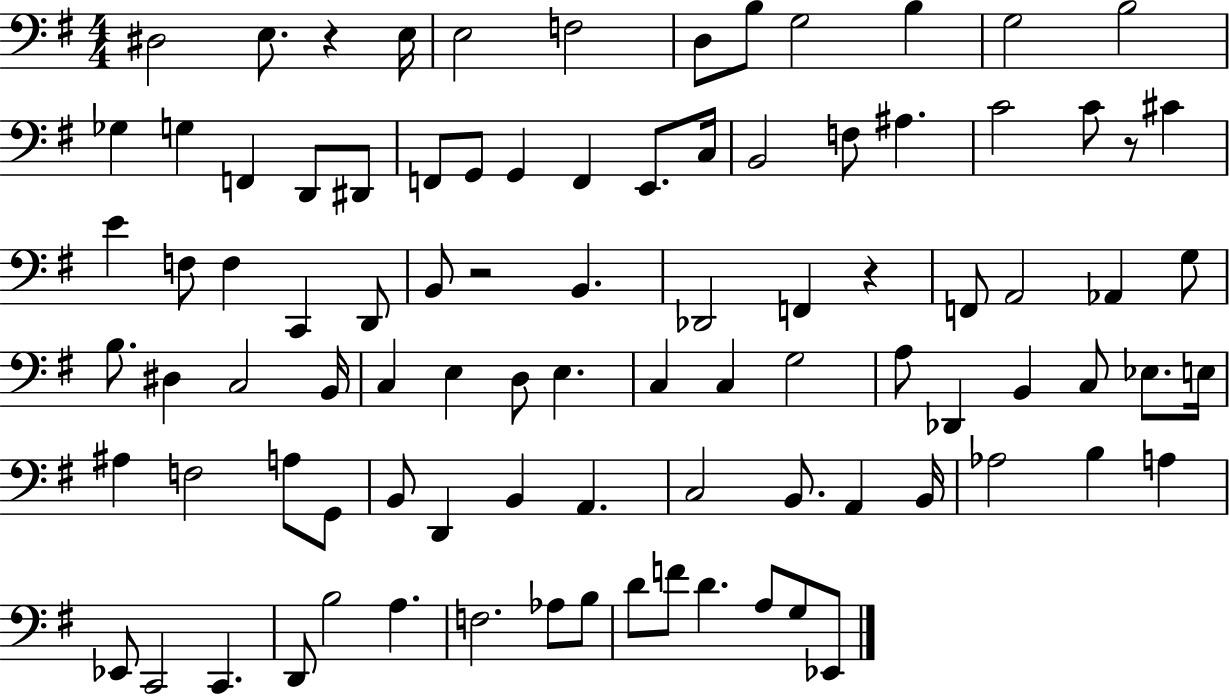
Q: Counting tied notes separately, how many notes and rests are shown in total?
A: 92